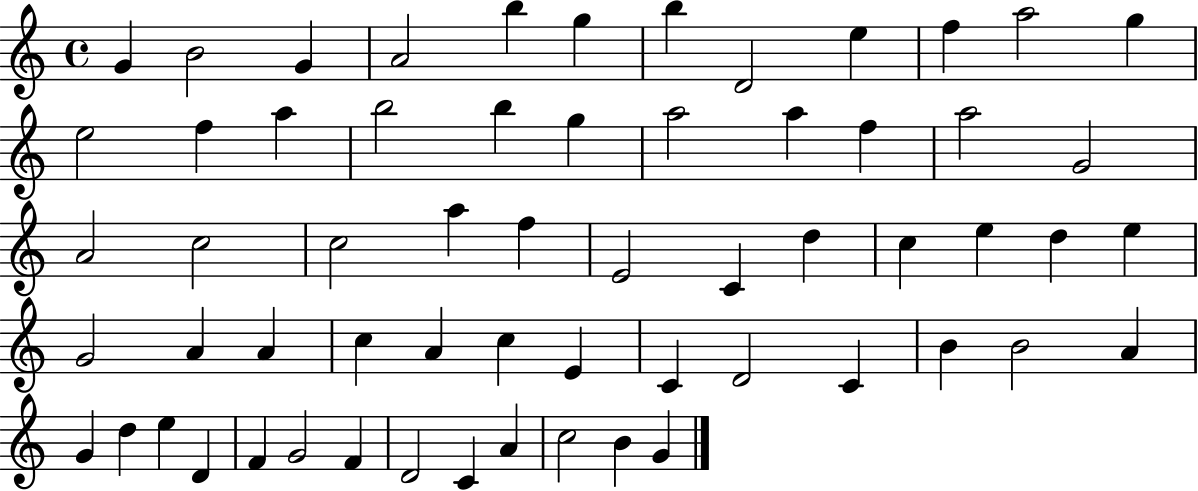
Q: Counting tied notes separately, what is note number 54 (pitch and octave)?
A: G4